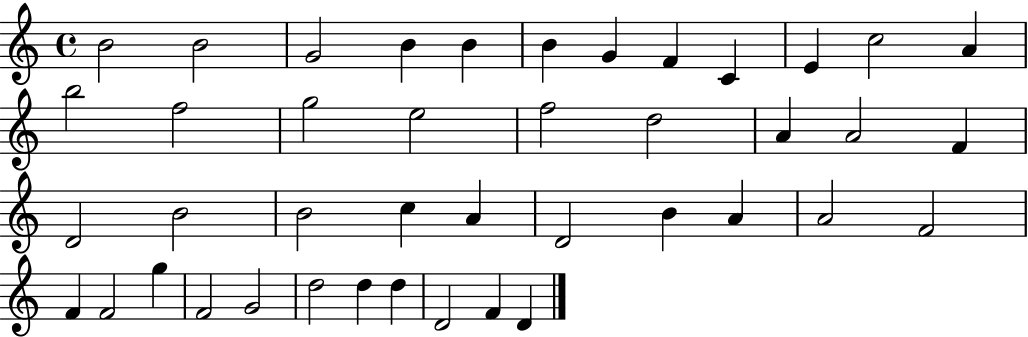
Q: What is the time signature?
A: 4/4